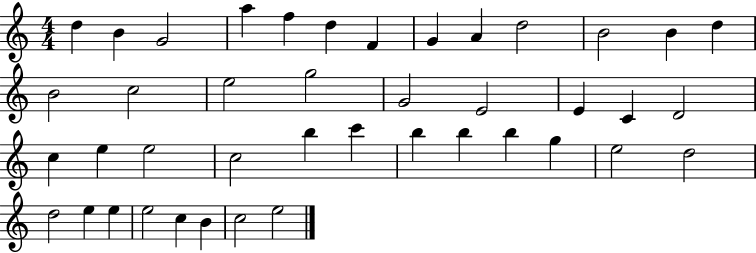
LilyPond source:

{
  \clef treble
  \numericTimeSignature
  \time 4/4
  \key c \major
  d''4 b'4 g'2 | a''4 f''4 d''4 f'4 | g'4 a'4 d''2 | b'2 b'4 d''4 | \break b'2 c''2 | e''2 g''2 | g'2 e'2 | e'4 c'4 d'2 | \break c''4 e''4 e''2 | c''2 b''4 c'''4 | b''4 b''4 b''4 g''4 | e''2 d''2 | \break d''2 e''4 e''4 | e''2 c''4 b'4 | c''2 e''2 | \bar "|."
}